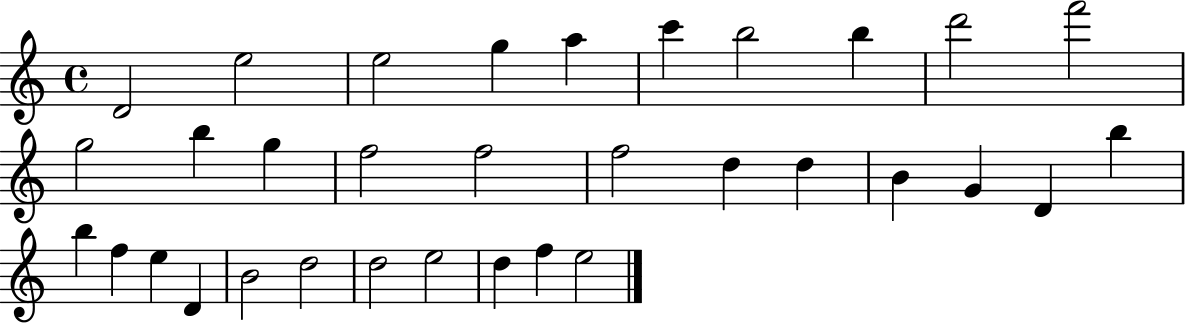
D4/h E5/h E5/h G5/q A5/q C6/q B5/h B5/q D6/h F6/h G5/h B5/q G5/q F5/h F5/h F5/h D5/q D5/q B4/q G4/q D4/q B5/q B5/q F5/q E5/q D4/q B4/h D5/h D5/h E5/h D5/q F5/q E5/h